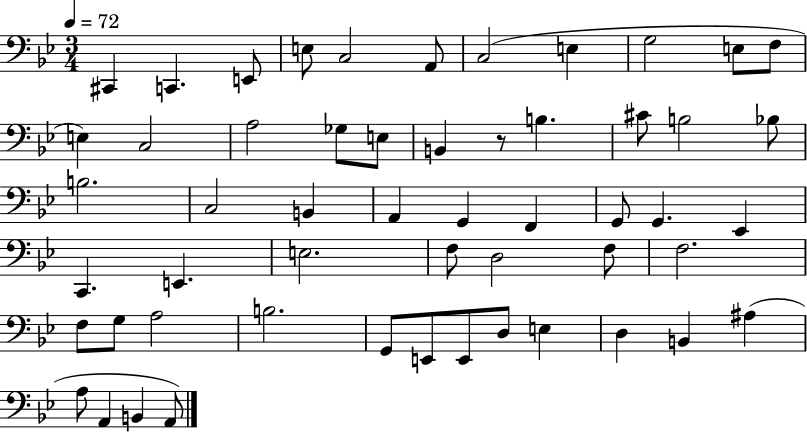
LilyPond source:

{
  \clef bass
  \numericTimeSignature
  \time 3/4
  \key bes \major
  \tempo 4 = 72
  cis,4 c,4. e,8 | e8 c2 a,8 | c2( e4 | g2 e8 f8 | \break e4) c2 | a2 ges8 e8 | b,4 r8 b4. | cis'8 b2 bes8 | \break b2. | c2 b,4 | a,4 g,4 f,4 | g,8 g,4. ees,4 | \break c,4. e,4. | e2. | f8 d2 f8 | f2. | \break f8 g8 a2 | b2. | g,8 e,8 e,8 d8 e4 | d4 b,4 ais4( | \break a8 a,4 b,4 a,8) | \bar "|."
}